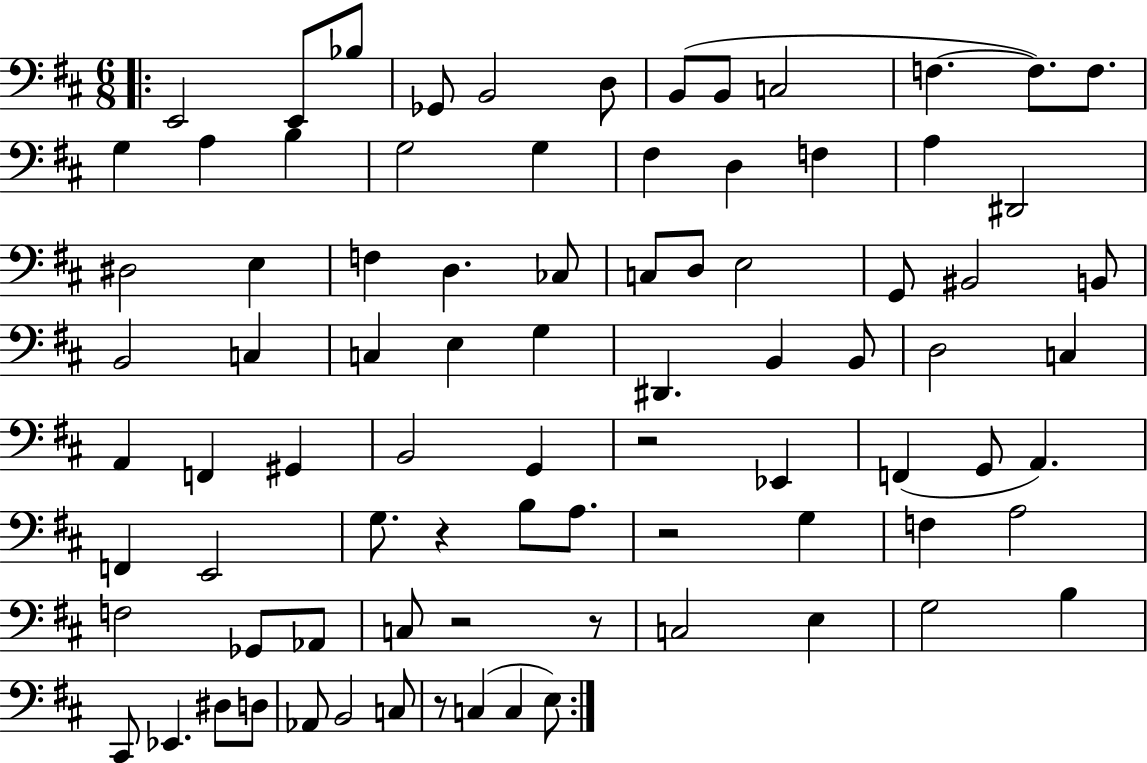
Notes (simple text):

E2/h E2/e Bb3/e Gb2/e B2/h D3/e B2/e B2/e C3/h F3/q. F3/e. F3/e. G3/q A3/q B3/q G3/h G3/q F#3/q D3/q F3/q A3/q D#2/h D#3/h E3/q F3/q D3/q. Cb3/e C3/e D3/e E3/h G2/e B#2/h B2/e B2/h C3/q C3/q E3/q G3/q D#2/q. B2/q B2/e D3/h C3/q A2/q F2/q G#2/q B2/h G2/q R/h Eb2/q F2/q G2/e A2/q. F2/q E2/h G3/e. R/q B3/e A3/e. R/h G3/q F3/q A3/h F3/h Gb2/e Ab2/e C3/e R/h R/e C3/h E3/q G3/h B3/q C#2/e Eb2/q. D#3/e D3/e Ab2/e B2/h C3/e R/e C3/q C3/q E3/e